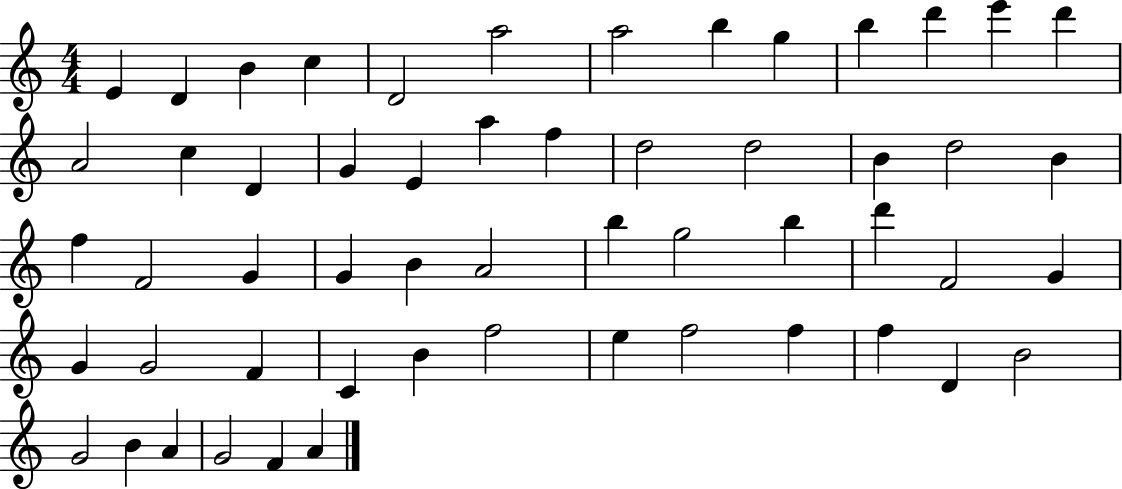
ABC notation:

X:1
T:
M:4/4
L:1/8
K:C
E2 D2 B2 c2 | D4 a4 | a4 b2 g2 | b2 d'2 e'2 d'2 |
A4 c2 D2 | G2 E2 a2 f2 | d4 d4 | B2 d4 B2 |
f2 F4 G2 | G2 B2 A4 | b2 g4 b2 | d'2 F4 G2 |
G2 G4 F2 | C2 B2 f4 | e2 f4 f2 | f2 D2 B4 |
G4 B2 A2 | G4 F2 A2 |]